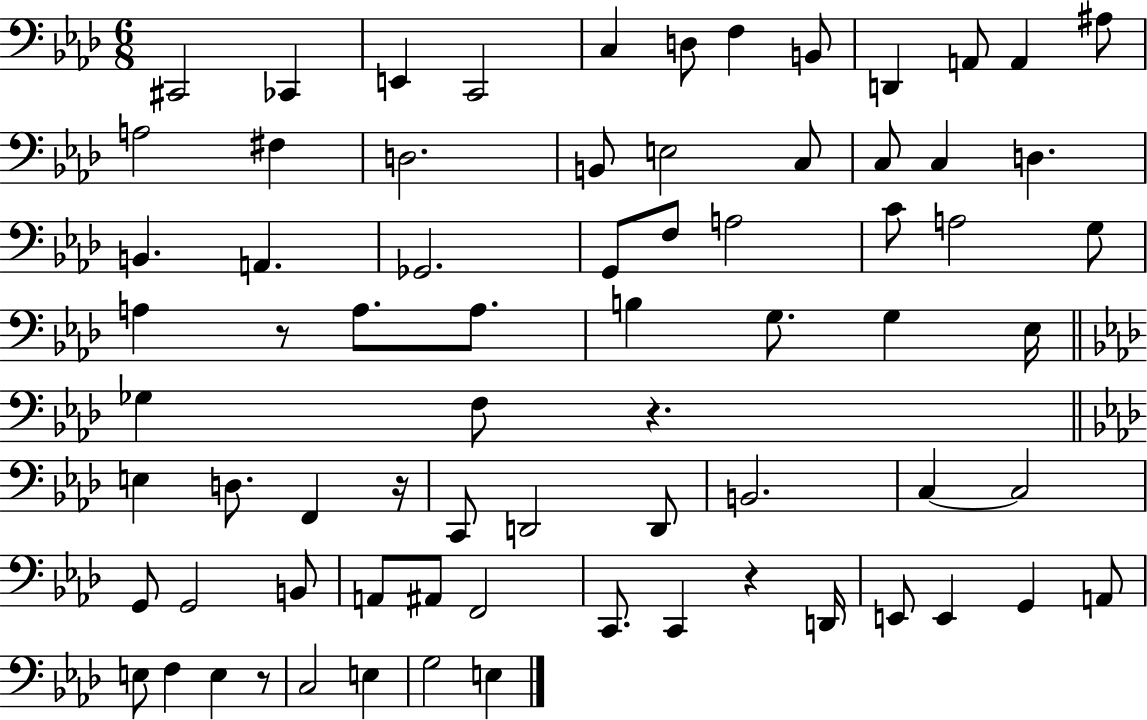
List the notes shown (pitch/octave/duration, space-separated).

C#2/h Cb2/q E2/q C2/h C3/q D3/e F3/q B2/e D2/q A2/e A2/q A#3/e A3/h F#3/q D3/h. B2/e E3/h C3/e C3/e C3/q D3/q. B2/q. A2/q. Gb2/h. G2/e F3/e A3/h C4/e A3/h G3/e A3/q R/e A3/e. A3/e. B3/q G3/e. G3/q Eb3/s Gb3/q F3/e R/q. E3/q D3/e. F2/q R/s C2/e D2/h D2/e B2/h. C3/q C3/h G2/e G2/h B2/e A2/e A#2/e F2/h C2/e. C2/q R/q D2/s E2/e E2/q G2/q A2/e E3/e F3/q E3/q R/e C3/h E3/q G3/h E3/q